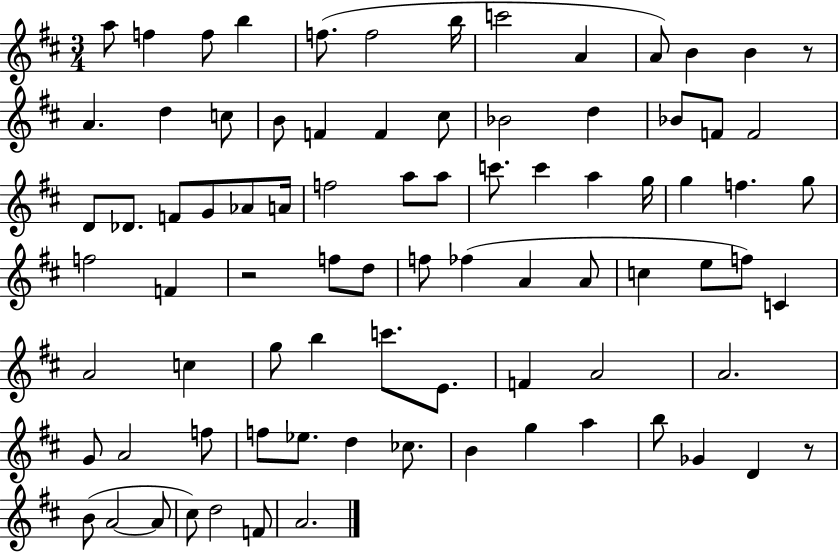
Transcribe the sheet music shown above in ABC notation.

X:1
T:
M:3/4
L:1/8
K:D
a =f2 =f b2 | (=f3/2 =f4 b/2 | =c'4 A2 | A) B2 B2 z |
A3 d2 =c | B =F2 =F2 c | _B4 d2 | _B =F =F4 |
D _D3/2 =F G _A =A/2 | =f4 a a | =c'3/2 =c'2 a2 g/2 | g2 =f3 g |
=f4 =F2 | z4 =f d | =f (_f2 A2 A | =c2 e =f) =C2 |
A4 =c2 | g b2 =c'3/2 E3/2 | =F2 A4 | A6 |
G A4 =f | =f _e3/2 d2 _c3/2 | B2 g2 a2 | b _G2 D2 z |
(B A4- A | c) d4 =F | A6 |]